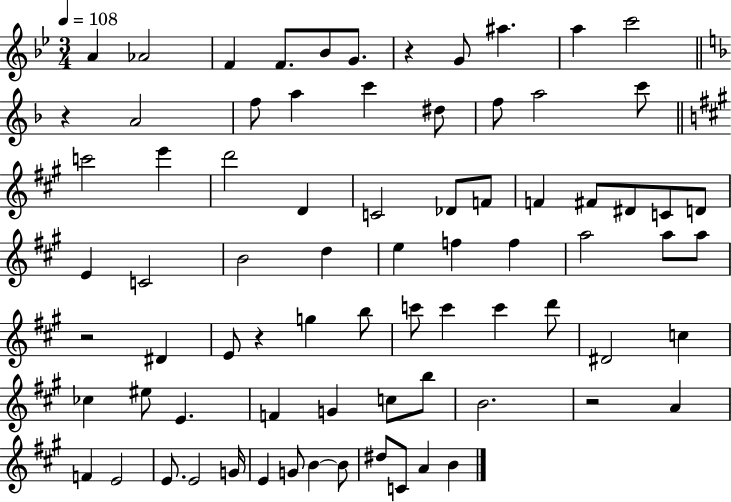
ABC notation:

X:1
T:
M:3/4
L:1/8
Q:1/4=108
K:Bb
A2 _A4 | F2 F3/2 B G3/2 | z2 G ^a3 | a2 c'4 ||
K:F
z2 A4 | f a2 c'2 ^d | f a4 c' ||
K:A
=c'4 e'2 | d'4 D2 | =C4 _D =F | =F2 ^F ^D =C =D |
E2 =C4 | B4 d2 | e2 =f2 =f2 | a4 a a |
z4 ^D2 | E z2 =g2 b | =c' =c'2 =c'2 d' | ^D4 =c2 |
_c2 ^e =E3 | =F2 =G2 =c b | B6 | z4 A2 |
=F2 E4 | E3/2 E4 =G/2 | E2 =G B2- B | ^d =C A2 B2 |]